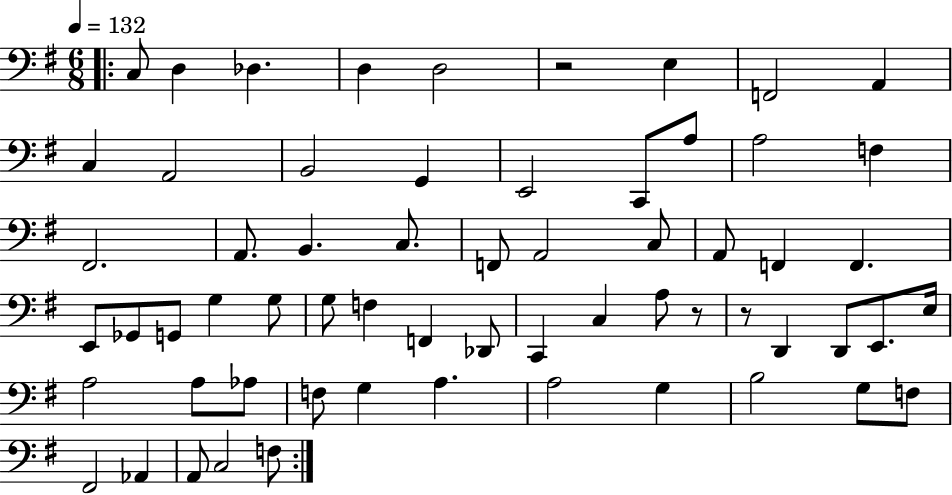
C3/e D3/q Db3/q. D3/q D3/h R/h E3/q F2/h A2/q C3/q A2/h B2/h G2/q E2/h C2/e A3/e A3/h F3/q F#2/h. A2/e. B2/q. C3/e. F2/e A2/h C3/e A2/e F2/q F2/q. E2/e Gb2/e G2/e G3/q G3/e G3/e F3/q F2/q Db2/e C2/q C3/q A3/e R/e R/e D2/q D2/e E2/e. E3/s A3/h A3/e Ab3/e F3/e G3/q A3/q. A3/h G3/q B3/h G3/e F3/e F#2/h Ab2/q A2/e C3/h F3/e